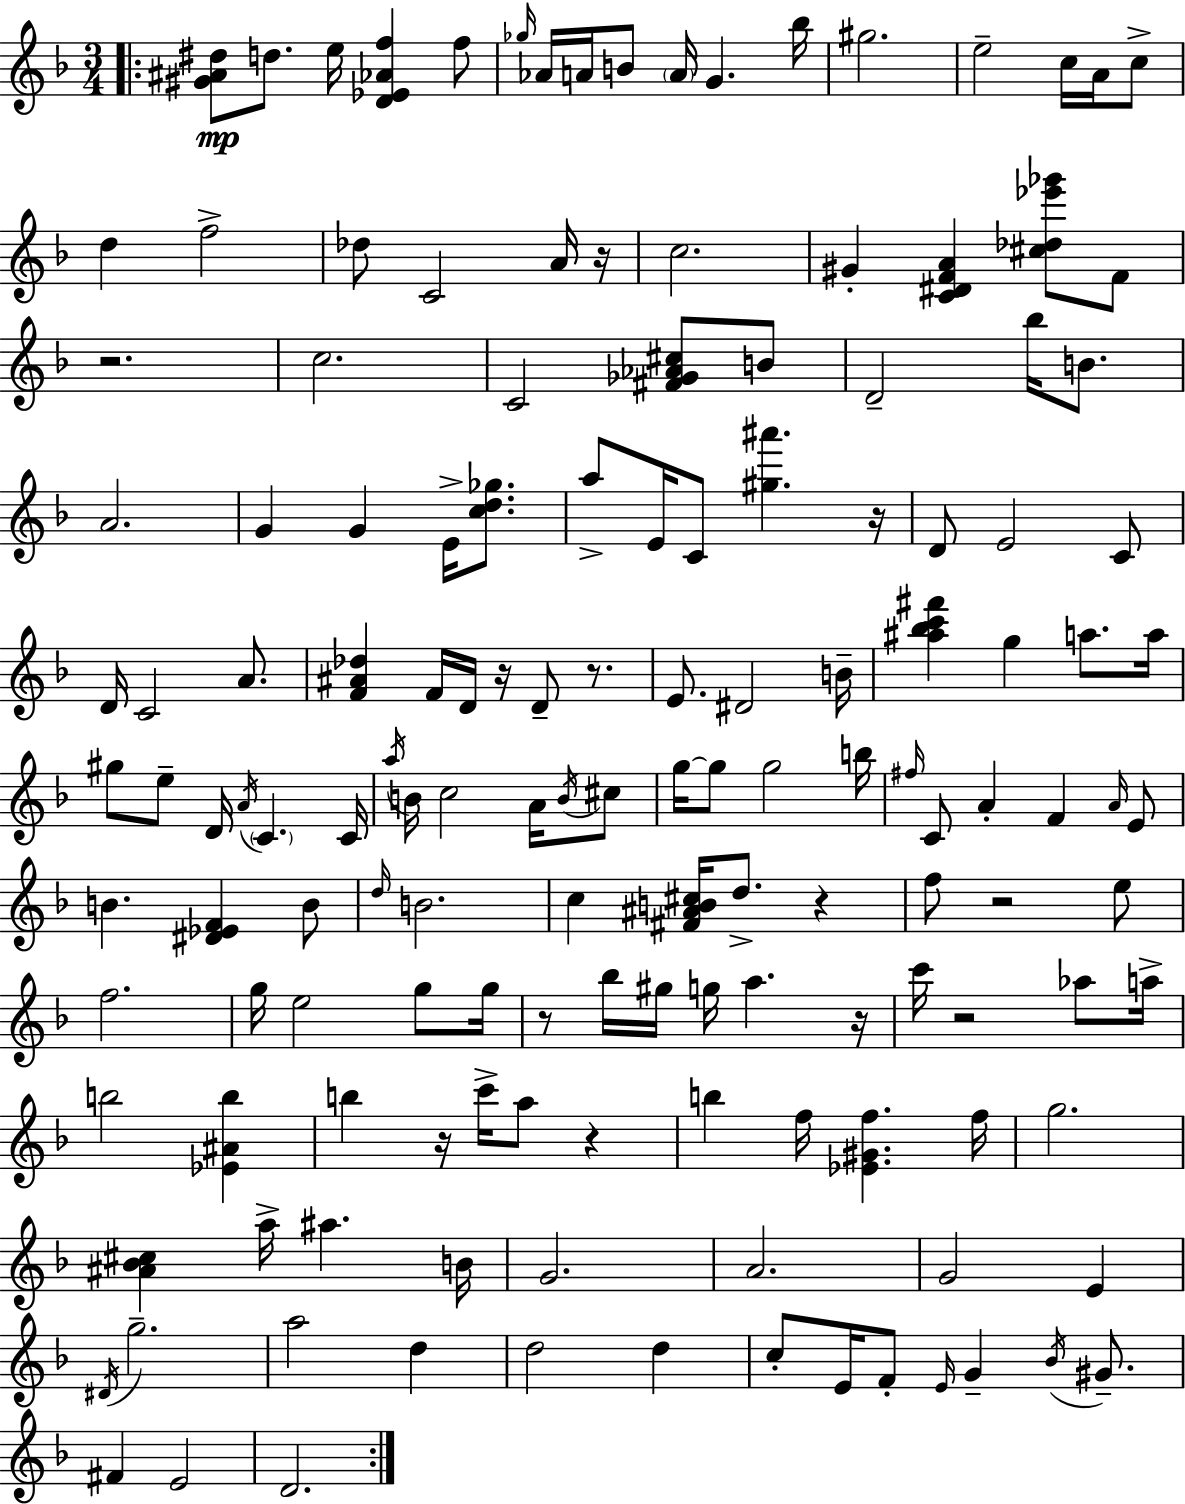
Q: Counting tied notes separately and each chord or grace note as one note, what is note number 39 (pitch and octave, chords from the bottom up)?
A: [C5,D5,Gb5]